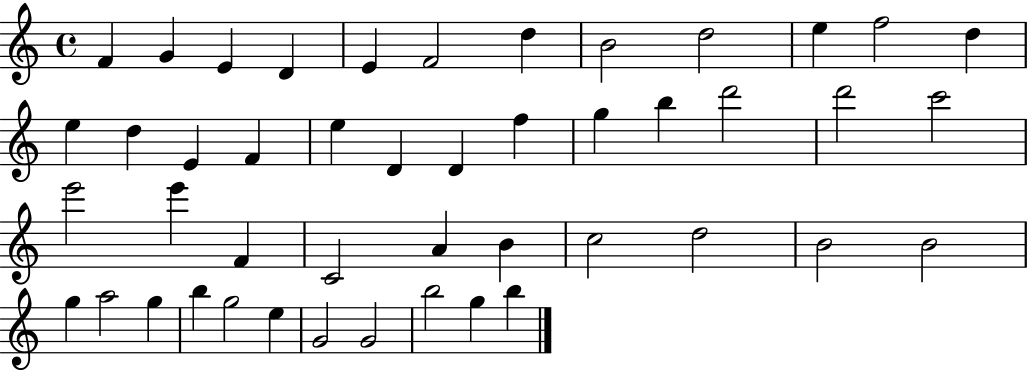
{
  \clef treble
  \time 4/4
  \defaultTimeSignature
  \key c \major
  f'4 g'4 e'4 d'4 | e'4 f'2 d''4 | b'2 d''2 | e''4 f''2 d''4 | \break e''4 d''4 e'4 f'4 | e''4 d'4 d'4 f''4 | g''4 b''4 d'''2 | d'''2 c'''2 | \break e'''2 e'''4 f'4 | c'2 a'4 b'4 | c''2 d''2 | b'2 b'2 | \break g''4 a''2 g''4 | b''4 g''2 e''4 | g'2 g'2 | b''2 g''4 b''4 | \break \bar "|."
}